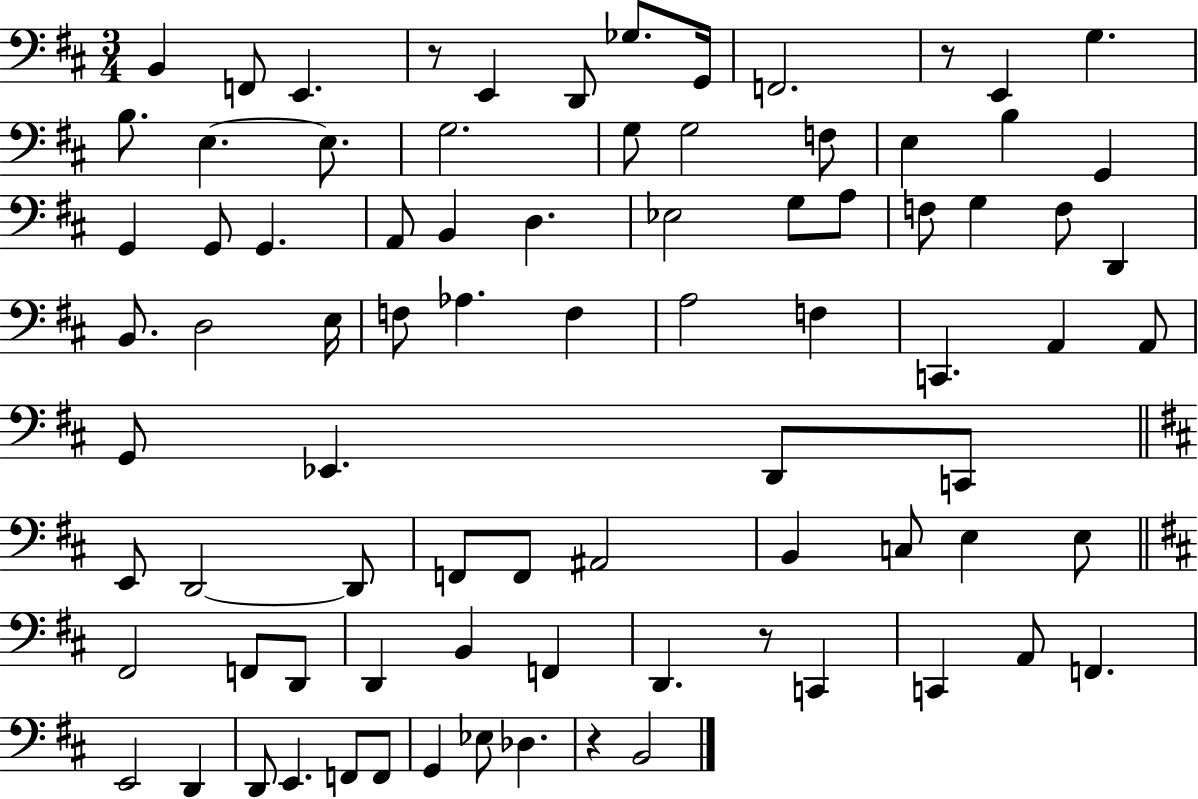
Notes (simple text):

B2/q F2/e E2/q. R/e E2/q D2/e Gb3/e. G2/s F2/h. R/e E2/q G3/q. B3/e. E3/q. E3/e. G3/h. G3/e G3/h F3/e E3/q B3/q G2/q G2/q G2/e G2/q. A2/e B2/q D3/q. Eb3/h G3/e A3/e F3/e G3/q F3/e D2/q B2/e. D3/h E3/s F3/e Ab3/q. F3/q A3/h F3/q C2/q. A2/q A2/e G2/e Eb2/q. D2/e C2/e E2/e D2/h D2/e F2/e F2/e A#2/h B2/q C3/e E3/q E3/e F#2/h F2/e D2/e D2/q B2/q F2/q D2/q. R/e C2/q C2/q A2/e F2/q. E2/h D2/q D2/e E2/q. F2/e F2/e G2/q Eb3/e Db3/q. R/q B2/h